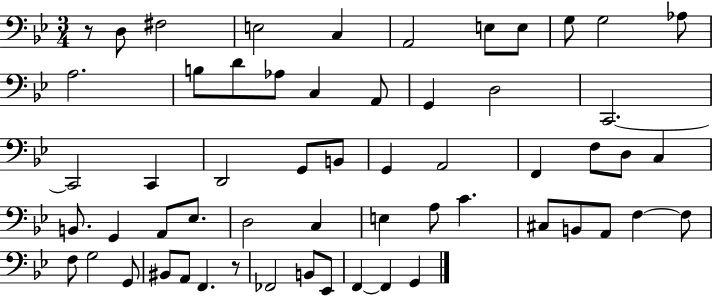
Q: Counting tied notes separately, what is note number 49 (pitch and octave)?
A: A2